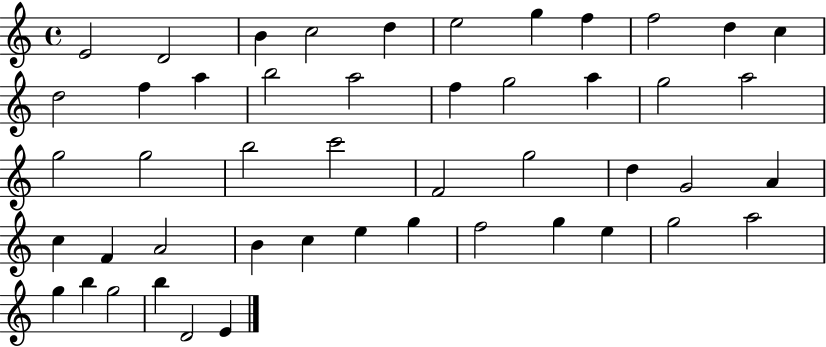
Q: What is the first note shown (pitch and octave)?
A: E4